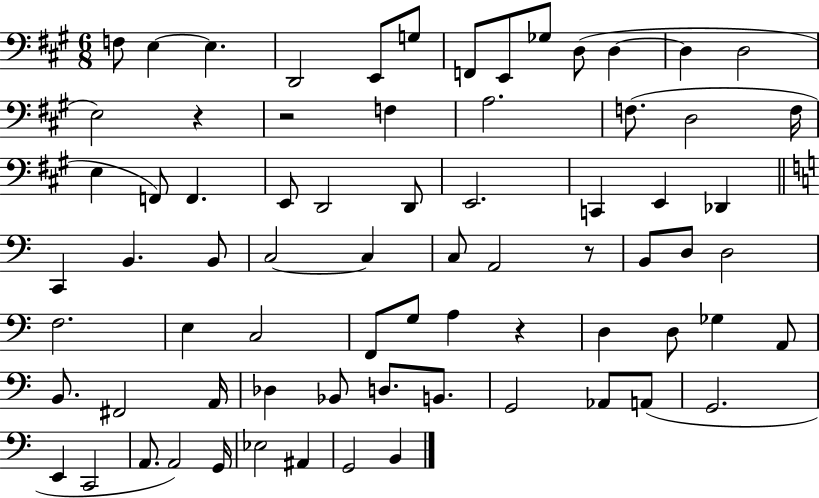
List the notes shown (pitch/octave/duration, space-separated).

F3/e E3/q E3/q. D2/h E2/e G3/e F2/e E2/e Gb3/e D3/e D3/q D3/q D3/h E3/h R/q R/h F3/q A3/h. F3/e. D3/h F3/s E3/q F2/e F2/q. E2/e D2/h D2/e E2/h. C2/q E2/q Db2/q C2/q B2/q. B2/e C3/h C3/q C3/e A2/h R/e B2/e D3/e D3/h F3/h. E3/q C3/h F2/e G3/e A3/q R/q D3/q D3/e Gb3/q A2/e B2/e. F#2/h A2/s Db3/q Bb2/e D3/e. B2/e. G2/h Ab2/e A2/e G2/h. E2/q C2/h A2/e. A2/h G2/s Eb3/h A#2/q G2/h B2/q